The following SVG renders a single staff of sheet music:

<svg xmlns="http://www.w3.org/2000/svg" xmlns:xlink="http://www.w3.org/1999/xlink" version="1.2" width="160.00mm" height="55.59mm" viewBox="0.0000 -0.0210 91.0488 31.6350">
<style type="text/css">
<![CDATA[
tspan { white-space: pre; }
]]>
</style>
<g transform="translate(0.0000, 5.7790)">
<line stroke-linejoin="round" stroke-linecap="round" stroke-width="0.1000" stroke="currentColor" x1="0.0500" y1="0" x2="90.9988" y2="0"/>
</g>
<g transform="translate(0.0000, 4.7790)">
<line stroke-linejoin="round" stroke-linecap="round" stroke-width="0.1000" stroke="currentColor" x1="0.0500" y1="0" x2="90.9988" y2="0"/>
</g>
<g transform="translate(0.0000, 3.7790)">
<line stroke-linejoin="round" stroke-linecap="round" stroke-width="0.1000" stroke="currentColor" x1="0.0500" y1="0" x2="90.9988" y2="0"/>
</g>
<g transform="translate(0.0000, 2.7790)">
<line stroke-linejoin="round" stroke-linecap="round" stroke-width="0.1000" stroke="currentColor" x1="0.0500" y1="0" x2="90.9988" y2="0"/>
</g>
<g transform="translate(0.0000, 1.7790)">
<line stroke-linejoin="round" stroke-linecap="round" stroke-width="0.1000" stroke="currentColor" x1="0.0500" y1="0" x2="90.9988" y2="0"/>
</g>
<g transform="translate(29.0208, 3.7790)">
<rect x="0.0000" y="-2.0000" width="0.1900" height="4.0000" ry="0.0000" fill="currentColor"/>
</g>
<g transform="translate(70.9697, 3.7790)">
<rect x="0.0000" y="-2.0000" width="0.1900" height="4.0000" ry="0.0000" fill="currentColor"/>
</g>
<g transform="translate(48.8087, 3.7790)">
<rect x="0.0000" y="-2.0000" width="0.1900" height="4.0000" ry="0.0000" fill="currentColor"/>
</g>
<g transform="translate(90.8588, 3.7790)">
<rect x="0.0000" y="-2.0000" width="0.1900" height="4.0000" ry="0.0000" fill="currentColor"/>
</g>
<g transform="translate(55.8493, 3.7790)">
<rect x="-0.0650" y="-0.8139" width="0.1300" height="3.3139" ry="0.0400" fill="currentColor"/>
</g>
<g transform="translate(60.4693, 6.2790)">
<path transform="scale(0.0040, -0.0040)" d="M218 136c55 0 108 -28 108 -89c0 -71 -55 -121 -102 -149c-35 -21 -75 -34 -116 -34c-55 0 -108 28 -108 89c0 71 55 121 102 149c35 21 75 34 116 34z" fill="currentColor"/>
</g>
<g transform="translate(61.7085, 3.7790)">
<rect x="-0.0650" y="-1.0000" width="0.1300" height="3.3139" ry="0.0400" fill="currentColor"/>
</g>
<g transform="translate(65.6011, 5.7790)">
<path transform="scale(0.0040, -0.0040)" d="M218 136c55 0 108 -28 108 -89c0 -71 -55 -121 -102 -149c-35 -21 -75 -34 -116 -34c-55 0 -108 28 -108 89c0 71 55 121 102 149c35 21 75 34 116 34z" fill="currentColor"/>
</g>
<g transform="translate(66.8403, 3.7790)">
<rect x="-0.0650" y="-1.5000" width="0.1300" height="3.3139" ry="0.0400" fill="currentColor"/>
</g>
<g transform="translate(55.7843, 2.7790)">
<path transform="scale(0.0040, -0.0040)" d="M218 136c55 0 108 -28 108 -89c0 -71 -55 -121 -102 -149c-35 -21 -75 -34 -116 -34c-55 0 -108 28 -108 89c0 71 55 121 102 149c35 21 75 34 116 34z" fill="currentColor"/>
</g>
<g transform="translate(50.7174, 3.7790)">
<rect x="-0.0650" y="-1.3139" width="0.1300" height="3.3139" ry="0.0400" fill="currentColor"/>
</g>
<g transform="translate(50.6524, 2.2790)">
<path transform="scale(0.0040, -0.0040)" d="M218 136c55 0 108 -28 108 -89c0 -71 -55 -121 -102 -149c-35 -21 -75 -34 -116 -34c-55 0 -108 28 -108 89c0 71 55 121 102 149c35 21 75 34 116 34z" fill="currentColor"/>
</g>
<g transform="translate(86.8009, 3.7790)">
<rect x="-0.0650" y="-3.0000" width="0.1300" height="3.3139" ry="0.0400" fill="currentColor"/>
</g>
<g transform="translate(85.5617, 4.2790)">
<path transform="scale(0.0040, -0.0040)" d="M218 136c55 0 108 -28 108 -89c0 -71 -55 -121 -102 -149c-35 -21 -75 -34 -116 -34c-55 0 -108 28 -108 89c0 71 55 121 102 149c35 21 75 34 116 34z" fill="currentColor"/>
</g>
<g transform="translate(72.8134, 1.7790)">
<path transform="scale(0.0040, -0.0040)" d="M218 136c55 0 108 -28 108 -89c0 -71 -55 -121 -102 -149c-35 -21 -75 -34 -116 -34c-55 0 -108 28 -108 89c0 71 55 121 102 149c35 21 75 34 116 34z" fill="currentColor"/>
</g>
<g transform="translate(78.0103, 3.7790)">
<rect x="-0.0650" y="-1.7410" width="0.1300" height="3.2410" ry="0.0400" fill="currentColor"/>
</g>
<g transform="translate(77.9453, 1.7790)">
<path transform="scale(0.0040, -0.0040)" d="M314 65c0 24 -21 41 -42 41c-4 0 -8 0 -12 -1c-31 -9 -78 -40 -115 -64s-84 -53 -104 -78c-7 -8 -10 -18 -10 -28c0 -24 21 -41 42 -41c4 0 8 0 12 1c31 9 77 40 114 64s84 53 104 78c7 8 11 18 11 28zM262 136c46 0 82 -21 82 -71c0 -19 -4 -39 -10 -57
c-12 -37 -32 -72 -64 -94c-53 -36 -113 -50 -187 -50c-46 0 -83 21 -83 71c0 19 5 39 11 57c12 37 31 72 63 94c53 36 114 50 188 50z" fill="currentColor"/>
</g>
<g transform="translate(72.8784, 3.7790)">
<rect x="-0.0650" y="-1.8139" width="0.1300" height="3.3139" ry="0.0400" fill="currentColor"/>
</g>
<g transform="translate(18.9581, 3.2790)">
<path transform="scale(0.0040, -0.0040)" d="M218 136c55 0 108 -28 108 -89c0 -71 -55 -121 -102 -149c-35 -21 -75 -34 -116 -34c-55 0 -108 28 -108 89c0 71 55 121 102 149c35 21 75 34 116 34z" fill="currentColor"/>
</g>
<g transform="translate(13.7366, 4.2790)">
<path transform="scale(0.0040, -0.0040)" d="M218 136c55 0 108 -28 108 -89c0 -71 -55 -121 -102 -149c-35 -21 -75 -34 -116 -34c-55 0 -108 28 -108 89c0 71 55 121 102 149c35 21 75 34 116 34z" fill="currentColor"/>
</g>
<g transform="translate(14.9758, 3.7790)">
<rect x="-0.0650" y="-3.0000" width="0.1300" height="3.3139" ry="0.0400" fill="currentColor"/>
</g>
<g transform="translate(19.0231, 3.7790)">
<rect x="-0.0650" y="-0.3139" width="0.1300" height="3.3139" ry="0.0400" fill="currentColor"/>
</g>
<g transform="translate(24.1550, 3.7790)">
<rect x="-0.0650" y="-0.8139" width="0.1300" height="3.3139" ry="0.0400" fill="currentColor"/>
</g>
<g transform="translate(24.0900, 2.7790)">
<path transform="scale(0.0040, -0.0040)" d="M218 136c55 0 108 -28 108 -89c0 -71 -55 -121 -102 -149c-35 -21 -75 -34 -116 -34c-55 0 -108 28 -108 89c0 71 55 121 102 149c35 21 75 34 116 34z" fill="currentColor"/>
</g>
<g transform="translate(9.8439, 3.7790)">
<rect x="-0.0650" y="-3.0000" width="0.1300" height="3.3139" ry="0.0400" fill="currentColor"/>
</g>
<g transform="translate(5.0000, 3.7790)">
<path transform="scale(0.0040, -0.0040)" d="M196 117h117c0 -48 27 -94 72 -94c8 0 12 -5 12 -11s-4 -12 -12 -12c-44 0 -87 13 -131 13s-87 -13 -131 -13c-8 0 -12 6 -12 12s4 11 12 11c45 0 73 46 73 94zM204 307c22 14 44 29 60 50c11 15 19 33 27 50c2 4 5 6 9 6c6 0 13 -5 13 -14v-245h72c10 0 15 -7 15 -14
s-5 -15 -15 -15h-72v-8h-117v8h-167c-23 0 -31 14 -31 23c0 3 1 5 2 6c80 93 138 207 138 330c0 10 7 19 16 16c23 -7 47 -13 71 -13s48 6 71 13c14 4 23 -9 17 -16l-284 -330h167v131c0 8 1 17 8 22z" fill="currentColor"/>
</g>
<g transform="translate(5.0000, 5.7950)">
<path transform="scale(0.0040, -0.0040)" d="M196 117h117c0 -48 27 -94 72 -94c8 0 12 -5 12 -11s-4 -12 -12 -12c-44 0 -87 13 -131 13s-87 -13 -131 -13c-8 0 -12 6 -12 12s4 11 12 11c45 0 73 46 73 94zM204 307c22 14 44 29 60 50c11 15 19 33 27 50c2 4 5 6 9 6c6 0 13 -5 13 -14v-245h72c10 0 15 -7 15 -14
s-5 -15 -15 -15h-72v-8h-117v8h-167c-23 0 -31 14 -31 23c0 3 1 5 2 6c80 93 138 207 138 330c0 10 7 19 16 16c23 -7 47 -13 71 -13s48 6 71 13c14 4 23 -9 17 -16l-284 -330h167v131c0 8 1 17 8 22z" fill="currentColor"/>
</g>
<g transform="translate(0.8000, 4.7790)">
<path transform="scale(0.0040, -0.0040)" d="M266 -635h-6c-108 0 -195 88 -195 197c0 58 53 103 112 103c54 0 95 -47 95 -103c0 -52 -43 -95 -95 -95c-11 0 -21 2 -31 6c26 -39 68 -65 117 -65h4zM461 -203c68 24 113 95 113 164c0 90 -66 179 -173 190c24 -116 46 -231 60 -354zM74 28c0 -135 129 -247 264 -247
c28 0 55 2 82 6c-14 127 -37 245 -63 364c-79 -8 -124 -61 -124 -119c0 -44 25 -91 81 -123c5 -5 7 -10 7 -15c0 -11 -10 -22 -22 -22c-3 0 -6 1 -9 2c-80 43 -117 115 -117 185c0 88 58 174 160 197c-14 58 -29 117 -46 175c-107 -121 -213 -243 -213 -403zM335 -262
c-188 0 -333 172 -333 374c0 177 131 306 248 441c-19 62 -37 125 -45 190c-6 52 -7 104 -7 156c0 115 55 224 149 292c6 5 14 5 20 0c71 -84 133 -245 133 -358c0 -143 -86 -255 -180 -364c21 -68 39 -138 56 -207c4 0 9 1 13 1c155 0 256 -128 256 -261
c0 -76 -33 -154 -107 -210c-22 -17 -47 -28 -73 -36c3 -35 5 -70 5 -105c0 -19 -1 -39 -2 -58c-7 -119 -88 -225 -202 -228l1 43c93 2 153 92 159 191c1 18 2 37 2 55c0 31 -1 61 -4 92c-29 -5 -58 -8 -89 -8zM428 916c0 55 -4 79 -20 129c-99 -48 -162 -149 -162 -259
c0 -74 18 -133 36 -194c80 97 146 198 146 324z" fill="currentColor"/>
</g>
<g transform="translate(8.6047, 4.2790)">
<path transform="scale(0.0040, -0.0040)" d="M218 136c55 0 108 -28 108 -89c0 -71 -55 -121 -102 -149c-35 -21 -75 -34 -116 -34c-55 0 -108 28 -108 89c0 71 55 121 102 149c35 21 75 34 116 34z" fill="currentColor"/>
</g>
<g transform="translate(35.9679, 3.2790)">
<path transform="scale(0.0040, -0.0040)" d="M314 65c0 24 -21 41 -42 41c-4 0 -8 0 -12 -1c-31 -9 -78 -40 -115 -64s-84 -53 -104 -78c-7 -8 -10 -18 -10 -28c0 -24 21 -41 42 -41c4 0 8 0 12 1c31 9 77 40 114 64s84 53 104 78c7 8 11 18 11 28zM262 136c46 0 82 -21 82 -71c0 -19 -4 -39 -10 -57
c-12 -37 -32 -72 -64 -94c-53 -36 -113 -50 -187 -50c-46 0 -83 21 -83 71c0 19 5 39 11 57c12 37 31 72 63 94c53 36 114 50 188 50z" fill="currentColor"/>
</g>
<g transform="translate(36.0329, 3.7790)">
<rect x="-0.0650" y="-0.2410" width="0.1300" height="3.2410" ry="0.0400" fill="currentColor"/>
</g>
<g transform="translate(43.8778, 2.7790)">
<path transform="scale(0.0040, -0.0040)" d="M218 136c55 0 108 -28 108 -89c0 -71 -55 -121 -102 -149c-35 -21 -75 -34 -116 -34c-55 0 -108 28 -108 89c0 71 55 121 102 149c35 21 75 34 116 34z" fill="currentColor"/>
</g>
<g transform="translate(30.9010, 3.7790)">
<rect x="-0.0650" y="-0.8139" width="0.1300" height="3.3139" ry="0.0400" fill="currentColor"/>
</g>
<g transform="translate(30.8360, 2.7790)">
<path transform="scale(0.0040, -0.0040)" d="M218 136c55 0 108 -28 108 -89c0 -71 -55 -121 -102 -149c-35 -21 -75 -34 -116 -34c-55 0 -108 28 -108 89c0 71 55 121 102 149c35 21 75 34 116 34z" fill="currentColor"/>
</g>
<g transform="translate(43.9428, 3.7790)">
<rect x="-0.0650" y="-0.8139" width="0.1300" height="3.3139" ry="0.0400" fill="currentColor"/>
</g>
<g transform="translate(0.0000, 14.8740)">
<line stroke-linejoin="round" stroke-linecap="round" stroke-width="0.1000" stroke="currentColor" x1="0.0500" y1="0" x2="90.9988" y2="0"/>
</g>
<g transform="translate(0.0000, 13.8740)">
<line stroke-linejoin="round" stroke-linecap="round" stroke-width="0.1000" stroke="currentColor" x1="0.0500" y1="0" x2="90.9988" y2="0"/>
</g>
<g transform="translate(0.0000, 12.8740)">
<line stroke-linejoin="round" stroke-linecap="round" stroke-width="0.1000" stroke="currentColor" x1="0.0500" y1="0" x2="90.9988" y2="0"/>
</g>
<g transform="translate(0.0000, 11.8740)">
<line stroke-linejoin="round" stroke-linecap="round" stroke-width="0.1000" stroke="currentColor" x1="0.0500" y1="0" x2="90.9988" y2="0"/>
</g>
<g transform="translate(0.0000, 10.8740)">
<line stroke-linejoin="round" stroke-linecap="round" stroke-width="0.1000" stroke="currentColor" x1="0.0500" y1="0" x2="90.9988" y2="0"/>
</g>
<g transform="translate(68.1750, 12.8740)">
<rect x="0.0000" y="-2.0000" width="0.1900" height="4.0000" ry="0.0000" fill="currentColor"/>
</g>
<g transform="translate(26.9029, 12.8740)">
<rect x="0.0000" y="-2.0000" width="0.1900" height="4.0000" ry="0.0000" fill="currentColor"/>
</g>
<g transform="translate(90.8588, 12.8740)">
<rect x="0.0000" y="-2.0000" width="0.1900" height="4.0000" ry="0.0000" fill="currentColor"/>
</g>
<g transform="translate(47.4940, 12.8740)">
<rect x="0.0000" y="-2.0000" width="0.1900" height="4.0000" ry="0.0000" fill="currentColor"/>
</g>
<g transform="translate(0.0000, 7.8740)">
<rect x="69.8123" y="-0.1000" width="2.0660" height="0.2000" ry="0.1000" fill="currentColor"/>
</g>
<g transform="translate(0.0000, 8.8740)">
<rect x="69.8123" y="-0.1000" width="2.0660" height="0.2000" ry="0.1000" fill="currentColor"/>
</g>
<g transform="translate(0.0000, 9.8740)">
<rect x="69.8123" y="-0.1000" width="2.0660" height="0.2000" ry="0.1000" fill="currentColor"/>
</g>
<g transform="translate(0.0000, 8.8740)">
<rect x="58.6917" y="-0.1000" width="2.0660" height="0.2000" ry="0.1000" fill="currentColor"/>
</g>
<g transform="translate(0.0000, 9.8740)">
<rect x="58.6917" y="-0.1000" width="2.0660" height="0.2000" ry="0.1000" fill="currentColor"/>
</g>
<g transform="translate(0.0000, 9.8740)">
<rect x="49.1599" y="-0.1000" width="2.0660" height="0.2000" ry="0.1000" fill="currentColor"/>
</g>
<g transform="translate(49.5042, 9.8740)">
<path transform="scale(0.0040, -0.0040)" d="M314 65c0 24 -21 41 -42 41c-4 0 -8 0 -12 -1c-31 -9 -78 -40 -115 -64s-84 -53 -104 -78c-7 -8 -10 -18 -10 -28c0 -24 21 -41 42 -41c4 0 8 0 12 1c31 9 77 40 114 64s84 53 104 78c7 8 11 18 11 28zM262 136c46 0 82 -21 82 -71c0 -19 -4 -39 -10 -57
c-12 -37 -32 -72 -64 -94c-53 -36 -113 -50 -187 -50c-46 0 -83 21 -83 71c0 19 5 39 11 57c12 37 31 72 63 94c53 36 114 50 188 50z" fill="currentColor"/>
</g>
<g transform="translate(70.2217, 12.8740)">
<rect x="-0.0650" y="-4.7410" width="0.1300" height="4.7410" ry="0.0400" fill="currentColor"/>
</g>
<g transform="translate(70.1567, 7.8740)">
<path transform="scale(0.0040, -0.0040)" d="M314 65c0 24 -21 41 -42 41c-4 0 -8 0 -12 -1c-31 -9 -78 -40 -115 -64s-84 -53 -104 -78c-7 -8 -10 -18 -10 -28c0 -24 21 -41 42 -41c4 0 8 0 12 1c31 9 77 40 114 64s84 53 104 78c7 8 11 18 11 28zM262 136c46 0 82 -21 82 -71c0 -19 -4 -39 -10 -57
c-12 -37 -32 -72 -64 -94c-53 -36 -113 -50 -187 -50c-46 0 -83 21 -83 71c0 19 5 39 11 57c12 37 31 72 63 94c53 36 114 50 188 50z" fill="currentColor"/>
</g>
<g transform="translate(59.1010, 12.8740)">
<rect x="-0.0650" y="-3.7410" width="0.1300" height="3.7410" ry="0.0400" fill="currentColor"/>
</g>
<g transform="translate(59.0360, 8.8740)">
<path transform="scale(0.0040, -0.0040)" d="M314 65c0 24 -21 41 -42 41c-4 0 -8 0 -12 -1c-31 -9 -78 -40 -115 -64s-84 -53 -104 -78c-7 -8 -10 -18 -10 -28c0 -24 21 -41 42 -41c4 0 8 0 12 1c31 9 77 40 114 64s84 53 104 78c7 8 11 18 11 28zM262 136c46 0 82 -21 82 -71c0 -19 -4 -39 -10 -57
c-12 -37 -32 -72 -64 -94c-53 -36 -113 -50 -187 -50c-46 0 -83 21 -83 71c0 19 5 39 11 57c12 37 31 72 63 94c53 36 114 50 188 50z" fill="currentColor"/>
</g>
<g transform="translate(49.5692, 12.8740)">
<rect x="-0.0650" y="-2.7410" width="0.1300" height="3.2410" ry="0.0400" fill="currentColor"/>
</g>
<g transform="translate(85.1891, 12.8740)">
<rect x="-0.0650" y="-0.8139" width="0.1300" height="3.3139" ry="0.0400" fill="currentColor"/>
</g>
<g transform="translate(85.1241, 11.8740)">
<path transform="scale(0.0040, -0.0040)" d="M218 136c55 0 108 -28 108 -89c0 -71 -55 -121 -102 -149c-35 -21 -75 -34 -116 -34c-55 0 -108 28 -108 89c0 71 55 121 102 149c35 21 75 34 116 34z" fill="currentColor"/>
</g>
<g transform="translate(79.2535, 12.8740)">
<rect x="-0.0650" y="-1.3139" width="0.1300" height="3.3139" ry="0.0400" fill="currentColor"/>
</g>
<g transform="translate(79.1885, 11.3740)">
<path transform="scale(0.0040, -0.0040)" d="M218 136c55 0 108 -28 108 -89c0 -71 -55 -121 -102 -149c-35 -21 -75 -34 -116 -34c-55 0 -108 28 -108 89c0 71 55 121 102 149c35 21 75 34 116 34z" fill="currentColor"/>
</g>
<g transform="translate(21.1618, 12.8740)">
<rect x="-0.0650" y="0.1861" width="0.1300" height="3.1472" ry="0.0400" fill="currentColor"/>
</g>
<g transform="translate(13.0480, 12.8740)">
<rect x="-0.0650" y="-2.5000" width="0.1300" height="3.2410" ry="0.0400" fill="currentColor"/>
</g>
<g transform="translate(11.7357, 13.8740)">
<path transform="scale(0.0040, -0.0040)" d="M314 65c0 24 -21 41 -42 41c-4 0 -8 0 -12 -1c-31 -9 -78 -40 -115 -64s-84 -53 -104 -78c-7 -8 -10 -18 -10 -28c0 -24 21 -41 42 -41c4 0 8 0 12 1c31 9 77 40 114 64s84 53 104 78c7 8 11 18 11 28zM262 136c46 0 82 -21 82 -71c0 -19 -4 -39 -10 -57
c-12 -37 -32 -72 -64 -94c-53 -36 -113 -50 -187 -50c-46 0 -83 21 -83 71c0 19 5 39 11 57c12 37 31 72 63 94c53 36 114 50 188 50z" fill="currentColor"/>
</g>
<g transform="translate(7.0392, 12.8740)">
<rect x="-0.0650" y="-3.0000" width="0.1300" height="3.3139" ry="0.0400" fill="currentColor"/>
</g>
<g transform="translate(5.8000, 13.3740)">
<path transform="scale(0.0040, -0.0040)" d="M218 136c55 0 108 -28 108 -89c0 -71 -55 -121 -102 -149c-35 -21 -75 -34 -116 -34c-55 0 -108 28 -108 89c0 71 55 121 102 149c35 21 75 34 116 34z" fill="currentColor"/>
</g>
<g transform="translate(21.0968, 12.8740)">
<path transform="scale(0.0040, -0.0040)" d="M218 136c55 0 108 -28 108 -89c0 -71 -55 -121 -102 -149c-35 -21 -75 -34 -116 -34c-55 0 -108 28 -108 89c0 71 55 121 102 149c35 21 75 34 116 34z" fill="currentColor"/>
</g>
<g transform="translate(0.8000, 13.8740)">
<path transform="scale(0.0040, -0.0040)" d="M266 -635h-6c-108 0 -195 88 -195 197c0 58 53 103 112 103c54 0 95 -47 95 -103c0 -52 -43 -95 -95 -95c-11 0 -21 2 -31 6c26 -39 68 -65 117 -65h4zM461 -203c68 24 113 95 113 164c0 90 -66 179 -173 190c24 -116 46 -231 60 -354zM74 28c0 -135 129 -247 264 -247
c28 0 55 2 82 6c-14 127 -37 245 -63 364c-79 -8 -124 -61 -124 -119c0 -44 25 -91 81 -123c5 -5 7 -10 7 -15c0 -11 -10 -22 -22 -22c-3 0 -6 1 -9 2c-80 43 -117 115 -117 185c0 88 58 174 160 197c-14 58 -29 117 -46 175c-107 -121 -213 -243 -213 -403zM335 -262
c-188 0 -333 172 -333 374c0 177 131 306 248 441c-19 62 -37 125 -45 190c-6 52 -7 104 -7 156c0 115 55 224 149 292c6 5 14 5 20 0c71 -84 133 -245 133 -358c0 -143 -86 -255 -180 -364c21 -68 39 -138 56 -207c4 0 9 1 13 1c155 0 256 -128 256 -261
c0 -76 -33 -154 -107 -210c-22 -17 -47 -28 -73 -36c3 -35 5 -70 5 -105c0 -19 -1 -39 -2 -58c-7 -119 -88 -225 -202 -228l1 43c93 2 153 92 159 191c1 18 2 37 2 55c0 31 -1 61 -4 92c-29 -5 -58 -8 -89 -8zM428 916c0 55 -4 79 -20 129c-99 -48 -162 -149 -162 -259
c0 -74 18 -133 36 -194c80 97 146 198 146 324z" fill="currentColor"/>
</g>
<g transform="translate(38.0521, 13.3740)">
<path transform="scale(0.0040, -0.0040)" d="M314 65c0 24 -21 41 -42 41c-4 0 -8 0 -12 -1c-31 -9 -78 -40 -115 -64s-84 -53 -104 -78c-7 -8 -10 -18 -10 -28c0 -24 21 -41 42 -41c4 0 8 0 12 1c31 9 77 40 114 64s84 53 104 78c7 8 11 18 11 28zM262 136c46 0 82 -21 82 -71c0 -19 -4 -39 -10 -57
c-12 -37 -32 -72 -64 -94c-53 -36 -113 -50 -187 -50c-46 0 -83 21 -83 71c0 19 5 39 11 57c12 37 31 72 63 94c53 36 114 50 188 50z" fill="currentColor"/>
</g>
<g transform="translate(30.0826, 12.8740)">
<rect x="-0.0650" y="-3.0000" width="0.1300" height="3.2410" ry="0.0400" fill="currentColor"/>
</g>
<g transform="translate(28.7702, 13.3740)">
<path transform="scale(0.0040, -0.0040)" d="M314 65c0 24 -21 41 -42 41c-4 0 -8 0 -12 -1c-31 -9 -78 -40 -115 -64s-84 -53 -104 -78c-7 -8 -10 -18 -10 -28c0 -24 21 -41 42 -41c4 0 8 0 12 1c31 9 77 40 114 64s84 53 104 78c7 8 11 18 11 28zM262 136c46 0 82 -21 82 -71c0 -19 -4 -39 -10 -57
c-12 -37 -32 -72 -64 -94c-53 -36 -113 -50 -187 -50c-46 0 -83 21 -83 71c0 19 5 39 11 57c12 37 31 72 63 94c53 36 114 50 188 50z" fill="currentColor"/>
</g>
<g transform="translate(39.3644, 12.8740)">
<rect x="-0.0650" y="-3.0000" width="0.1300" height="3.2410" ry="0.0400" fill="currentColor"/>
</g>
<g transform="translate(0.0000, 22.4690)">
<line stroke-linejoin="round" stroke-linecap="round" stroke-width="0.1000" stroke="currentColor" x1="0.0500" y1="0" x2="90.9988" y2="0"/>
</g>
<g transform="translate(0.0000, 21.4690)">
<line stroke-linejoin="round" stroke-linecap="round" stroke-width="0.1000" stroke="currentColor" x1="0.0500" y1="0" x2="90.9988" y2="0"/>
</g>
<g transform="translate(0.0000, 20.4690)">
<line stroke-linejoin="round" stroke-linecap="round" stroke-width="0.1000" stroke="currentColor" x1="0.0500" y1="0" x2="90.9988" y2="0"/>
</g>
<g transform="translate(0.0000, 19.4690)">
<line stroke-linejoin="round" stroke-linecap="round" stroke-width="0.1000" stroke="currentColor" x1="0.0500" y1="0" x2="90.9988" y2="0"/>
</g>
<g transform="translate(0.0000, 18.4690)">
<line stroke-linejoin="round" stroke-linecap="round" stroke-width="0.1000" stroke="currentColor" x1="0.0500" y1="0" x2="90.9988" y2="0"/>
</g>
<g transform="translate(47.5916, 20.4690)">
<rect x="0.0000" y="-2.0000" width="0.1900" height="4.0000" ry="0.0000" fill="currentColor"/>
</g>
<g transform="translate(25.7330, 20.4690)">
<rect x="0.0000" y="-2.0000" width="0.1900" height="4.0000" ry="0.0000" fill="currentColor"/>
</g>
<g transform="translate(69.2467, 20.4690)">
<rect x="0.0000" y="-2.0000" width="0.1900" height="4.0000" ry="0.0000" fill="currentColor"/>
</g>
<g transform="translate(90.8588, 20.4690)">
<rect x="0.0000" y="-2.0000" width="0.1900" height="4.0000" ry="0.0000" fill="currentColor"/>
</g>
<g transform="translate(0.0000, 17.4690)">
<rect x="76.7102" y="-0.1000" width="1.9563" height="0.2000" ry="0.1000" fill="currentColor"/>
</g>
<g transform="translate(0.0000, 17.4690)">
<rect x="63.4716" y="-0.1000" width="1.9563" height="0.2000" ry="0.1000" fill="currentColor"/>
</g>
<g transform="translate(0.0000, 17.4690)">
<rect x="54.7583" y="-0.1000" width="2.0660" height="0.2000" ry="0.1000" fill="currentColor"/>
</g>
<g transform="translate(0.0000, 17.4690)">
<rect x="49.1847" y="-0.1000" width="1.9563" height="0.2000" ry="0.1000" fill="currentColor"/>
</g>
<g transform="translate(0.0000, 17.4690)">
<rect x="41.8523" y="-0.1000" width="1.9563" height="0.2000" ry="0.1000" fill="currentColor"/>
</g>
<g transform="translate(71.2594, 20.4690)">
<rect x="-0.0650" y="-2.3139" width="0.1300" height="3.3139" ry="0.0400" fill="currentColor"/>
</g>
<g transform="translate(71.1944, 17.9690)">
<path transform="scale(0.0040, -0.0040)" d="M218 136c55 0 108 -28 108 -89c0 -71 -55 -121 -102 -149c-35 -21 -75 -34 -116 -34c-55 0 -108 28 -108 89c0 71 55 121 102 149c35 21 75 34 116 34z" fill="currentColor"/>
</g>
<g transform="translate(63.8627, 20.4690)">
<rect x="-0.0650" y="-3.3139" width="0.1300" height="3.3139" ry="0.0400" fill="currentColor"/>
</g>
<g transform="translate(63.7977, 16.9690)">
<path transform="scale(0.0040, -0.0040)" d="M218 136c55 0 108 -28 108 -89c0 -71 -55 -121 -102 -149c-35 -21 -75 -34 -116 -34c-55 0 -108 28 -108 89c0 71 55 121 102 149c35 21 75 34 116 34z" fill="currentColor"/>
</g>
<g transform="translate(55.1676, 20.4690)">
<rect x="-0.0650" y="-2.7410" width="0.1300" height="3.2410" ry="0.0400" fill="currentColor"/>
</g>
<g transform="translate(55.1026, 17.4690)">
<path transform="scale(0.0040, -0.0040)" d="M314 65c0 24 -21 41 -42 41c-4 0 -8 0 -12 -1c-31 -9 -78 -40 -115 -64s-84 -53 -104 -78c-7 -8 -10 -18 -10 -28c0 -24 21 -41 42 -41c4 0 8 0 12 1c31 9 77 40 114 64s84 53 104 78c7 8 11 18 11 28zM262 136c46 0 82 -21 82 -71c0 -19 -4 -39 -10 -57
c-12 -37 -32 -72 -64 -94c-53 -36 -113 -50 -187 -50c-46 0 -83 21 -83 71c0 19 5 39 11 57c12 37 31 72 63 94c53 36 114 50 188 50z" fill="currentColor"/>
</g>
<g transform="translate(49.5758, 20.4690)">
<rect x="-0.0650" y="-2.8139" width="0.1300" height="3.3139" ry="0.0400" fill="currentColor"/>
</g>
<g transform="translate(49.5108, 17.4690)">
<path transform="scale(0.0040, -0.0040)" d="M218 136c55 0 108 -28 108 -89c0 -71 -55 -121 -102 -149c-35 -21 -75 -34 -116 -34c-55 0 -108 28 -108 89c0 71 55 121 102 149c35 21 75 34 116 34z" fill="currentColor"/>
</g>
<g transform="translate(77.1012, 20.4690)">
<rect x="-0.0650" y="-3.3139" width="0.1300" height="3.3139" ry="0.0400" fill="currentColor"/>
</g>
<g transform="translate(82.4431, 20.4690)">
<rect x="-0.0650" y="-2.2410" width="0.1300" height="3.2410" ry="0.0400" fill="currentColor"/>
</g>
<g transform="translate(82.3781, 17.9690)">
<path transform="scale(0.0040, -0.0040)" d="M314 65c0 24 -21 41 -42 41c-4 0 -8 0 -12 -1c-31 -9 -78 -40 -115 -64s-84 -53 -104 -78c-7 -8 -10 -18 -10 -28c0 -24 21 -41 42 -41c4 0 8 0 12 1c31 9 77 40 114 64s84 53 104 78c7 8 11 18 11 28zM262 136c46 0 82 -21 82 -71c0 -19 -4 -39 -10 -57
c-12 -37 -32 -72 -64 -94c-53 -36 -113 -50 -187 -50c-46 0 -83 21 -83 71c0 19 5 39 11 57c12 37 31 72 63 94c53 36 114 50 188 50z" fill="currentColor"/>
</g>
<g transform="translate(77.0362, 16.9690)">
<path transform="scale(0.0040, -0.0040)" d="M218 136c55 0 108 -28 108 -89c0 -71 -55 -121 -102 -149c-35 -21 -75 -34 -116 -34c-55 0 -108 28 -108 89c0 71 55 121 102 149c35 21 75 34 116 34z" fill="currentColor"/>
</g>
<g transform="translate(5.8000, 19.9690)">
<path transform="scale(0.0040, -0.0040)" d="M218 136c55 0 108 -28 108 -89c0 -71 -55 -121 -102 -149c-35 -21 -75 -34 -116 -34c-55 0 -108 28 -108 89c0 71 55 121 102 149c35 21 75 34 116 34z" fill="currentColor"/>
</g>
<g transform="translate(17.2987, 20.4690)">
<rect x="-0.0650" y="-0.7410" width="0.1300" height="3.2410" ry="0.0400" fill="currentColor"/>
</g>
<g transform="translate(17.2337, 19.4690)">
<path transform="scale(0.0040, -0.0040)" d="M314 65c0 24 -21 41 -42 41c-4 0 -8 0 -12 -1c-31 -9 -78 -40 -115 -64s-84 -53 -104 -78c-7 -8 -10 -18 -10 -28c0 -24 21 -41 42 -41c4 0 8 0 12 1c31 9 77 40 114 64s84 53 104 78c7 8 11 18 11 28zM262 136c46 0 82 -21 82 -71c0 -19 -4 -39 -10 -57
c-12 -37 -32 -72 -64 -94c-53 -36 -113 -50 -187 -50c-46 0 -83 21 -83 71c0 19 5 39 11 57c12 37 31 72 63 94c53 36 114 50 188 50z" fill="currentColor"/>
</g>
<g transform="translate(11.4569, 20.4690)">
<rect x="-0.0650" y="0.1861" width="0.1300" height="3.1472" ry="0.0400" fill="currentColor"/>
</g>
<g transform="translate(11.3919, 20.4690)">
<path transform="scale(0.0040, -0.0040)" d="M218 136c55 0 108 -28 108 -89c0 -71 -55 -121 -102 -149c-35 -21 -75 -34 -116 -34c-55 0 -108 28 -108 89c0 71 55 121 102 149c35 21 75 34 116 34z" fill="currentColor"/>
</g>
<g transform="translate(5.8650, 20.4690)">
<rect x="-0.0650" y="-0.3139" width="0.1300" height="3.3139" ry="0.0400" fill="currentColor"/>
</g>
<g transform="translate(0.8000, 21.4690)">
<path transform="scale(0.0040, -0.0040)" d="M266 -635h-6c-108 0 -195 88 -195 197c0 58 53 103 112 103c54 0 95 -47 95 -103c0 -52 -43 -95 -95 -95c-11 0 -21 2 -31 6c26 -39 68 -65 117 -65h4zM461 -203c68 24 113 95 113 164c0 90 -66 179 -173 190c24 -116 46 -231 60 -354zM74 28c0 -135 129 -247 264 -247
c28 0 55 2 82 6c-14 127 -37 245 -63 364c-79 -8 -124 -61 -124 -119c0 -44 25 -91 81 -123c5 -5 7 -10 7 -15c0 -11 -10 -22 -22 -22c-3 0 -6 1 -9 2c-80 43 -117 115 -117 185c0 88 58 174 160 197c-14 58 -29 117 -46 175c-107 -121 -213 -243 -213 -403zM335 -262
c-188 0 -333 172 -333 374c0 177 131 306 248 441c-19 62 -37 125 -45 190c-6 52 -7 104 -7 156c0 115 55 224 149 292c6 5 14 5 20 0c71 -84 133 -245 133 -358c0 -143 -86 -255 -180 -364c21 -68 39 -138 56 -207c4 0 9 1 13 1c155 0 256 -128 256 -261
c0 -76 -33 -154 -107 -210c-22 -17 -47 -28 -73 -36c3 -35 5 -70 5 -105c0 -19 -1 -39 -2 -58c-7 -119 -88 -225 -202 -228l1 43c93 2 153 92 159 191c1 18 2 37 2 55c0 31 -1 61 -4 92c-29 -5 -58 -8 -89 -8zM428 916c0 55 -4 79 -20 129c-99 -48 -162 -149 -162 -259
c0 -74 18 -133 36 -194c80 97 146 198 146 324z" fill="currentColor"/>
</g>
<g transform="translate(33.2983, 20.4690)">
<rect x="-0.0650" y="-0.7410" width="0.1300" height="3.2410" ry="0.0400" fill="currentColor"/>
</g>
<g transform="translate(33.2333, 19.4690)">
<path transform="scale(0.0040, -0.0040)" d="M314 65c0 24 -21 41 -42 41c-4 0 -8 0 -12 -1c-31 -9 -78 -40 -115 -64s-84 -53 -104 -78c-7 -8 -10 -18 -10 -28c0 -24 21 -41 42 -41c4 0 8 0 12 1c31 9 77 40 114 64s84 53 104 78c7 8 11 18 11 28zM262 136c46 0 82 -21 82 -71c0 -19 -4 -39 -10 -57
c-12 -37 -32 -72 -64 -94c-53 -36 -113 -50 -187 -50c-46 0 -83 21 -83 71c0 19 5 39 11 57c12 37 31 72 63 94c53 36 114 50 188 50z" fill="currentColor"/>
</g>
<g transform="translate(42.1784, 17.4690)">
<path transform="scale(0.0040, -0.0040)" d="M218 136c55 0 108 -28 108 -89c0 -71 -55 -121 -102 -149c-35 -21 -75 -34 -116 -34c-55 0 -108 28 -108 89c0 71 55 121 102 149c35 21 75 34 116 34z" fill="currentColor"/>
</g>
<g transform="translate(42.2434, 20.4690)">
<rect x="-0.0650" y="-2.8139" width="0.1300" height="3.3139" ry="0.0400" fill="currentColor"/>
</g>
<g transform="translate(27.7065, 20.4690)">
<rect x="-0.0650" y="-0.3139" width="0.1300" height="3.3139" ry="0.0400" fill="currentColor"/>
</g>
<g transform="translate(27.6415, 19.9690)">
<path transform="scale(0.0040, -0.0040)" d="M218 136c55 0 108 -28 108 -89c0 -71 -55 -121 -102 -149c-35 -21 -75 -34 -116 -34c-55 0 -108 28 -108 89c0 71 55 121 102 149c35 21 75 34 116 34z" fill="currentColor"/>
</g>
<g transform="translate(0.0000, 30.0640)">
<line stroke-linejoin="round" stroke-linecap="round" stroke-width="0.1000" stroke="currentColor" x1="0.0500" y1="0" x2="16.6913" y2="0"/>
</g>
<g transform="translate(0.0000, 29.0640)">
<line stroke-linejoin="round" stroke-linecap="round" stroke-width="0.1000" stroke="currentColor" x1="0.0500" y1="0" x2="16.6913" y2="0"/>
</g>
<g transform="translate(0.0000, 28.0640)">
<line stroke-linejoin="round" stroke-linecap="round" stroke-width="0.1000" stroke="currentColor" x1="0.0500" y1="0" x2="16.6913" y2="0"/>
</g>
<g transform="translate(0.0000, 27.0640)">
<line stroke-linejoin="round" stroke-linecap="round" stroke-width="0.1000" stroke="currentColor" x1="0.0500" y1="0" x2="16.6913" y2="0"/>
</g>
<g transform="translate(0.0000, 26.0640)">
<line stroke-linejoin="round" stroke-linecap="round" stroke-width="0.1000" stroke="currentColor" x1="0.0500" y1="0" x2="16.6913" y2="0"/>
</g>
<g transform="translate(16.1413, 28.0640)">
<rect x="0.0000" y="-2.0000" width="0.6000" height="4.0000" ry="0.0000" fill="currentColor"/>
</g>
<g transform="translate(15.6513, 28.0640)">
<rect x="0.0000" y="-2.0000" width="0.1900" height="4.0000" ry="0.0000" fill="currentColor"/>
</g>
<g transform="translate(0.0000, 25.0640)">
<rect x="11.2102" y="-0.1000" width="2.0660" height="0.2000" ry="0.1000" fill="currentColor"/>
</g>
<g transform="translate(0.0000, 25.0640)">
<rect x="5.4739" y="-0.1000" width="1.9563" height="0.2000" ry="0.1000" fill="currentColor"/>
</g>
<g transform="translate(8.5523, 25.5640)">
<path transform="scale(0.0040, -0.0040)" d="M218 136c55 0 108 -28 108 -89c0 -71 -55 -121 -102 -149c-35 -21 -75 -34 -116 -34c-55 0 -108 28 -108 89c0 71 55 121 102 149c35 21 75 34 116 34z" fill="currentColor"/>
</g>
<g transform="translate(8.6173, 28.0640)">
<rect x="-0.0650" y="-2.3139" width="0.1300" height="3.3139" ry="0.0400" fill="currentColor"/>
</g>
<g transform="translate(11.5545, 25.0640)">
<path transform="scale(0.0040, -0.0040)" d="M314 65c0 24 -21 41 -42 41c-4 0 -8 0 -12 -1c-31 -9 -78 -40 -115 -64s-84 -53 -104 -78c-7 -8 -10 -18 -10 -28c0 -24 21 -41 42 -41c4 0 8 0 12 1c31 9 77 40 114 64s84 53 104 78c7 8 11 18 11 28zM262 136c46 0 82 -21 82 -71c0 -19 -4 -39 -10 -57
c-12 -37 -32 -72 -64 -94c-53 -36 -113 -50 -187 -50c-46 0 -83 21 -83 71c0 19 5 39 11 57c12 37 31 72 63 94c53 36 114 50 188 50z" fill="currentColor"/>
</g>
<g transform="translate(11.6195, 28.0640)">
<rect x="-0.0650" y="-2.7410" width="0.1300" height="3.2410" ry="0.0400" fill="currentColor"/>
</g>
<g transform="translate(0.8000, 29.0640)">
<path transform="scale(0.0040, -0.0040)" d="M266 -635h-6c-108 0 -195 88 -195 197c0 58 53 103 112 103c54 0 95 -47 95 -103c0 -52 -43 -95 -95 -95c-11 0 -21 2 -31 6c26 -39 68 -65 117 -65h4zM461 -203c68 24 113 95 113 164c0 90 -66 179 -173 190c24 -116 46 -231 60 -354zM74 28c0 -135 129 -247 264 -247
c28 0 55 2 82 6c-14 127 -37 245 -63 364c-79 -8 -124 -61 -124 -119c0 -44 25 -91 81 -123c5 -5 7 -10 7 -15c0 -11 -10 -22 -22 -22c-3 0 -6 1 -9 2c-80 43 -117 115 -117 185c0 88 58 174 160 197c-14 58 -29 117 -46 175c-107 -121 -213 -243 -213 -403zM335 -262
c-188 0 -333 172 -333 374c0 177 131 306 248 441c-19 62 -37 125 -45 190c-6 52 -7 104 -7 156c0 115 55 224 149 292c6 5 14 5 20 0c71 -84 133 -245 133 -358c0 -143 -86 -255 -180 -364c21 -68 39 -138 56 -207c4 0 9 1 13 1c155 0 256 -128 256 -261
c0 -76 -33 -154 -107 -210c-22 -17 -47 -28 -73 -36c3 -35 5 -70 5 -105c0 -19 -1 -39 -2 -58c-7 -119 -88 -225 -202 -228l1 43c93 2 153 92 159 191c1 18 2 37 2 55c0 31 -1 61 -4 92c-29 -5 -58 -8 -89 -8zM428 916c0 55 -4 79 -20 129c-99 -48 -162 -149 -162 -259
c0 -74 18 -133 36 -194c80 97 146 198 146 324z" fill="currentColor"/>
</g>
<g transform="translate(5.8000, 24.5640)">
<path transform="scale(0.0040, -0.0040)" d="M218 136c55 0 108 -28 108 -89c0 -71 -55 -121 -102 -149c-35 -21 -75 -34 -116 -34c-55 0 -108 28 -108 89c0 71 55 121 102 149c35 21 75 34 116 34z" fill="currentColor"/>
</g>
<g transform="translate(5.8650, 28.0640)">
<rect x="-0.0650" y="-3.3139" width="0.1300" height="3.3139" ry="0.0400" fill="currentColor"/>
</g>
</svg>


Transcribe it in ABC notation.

X:1
T:
M:4/4
L:1/8
K:C
A2 A2 c2 d2 | d2 c4 d2 | e2 d2 D2 E2 | f2 f4 A2 |
A2 G4 B2 | A4 A4 | a4 c'4 | e'4 e2 d2 |
c2 B2 d4 | c2 d4 a2 | a2 a4 b2 | g2 b2 g4 |
b2 g2 a4 |]